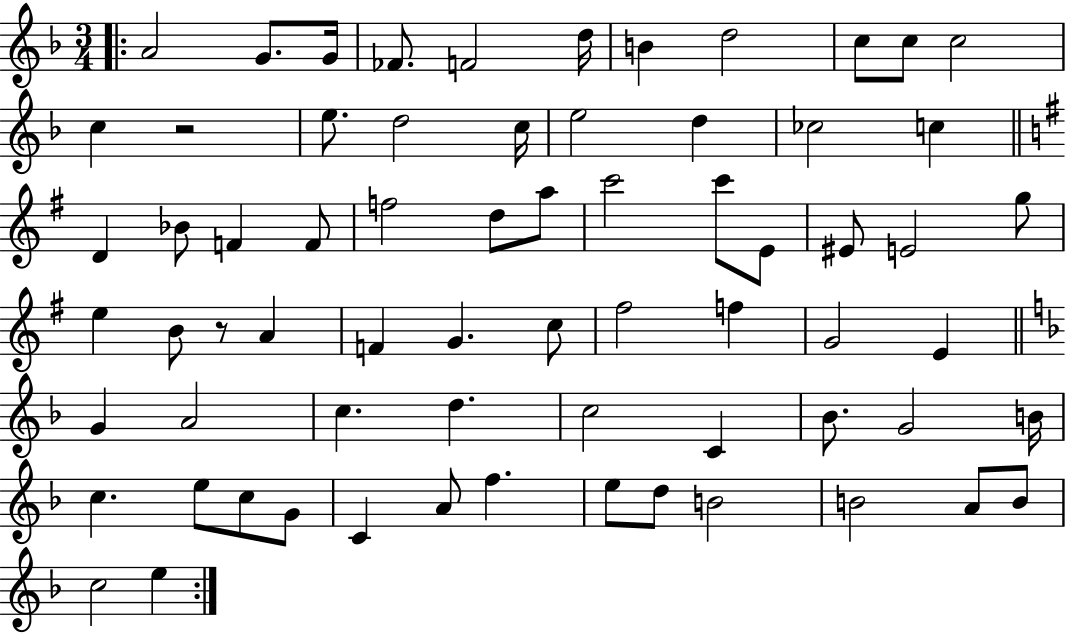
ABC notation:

X:1
T:
M:3/4
L:1/8
K:F
|: A4 G3/2 G/2 | _F3/2 =F4 d/2 | =B2 d4 | c c c4 |
c2 z4 | e3/2 d4 c/2 | e4 d2 | _c4 =c2 ||
K:G
D2 _B =F2 =F | =f4 d a | c'4 c' E | ^E =E4 g |
e2 B z A2 | =F2 G3 c | f4 =f2 | G4 E2 ||
K:Dm
G2 A4 | c3 d3 | c4 C2 | B3/2 G4 =B/2 |
c3 e c G | C2 A f3 | e d =B4 | =B4 A =B |
c4 e2 :|